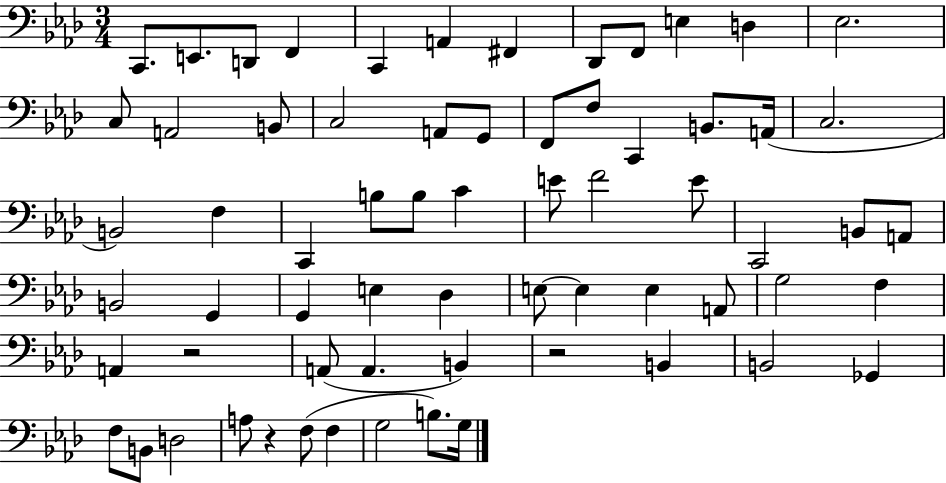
{
  \clef bass
  \numericTimeSignature
  \time 3/4
  \key aes \major
  c,8. e,8. d,8 f,4 | c,4 a,4 fis,4 | des,8 f,8 e4 d4 | ees2. | \break c8 a,2 b,8 | c2 a,8 g,8 | f,8 f8 c,4 b,8. a,16( | c2. | \break b,2) f4 | c,4 b8 b8 c'4 | e'8 f'2 e'8 | c,2 b,8 a,8 | \break b,2 g,4 | g,4 e4 des4 | e8~ e4 e4 a,8 | g2 f4 | \break a,4 r2 | a,8( a,4. b,4) | r2 b,4 | b,2 ges,4 | \break f8 b,8 d2 | a8 r4 f8( f4 | g2 b8.) g16 | \bar "|."
}